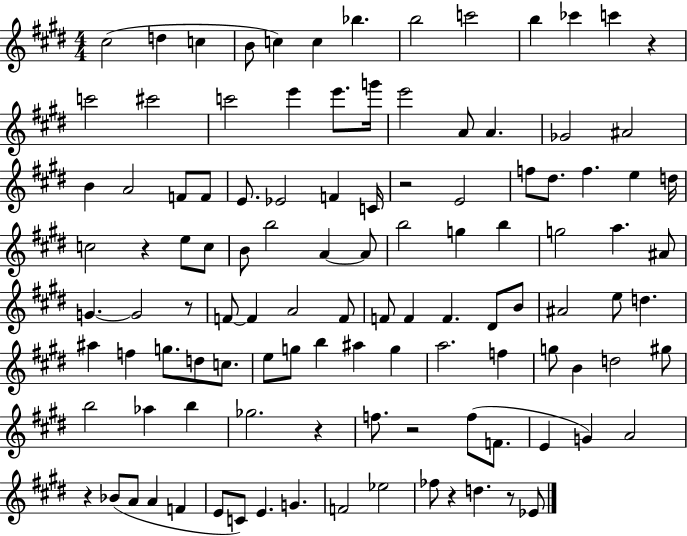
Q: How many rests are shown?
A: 9